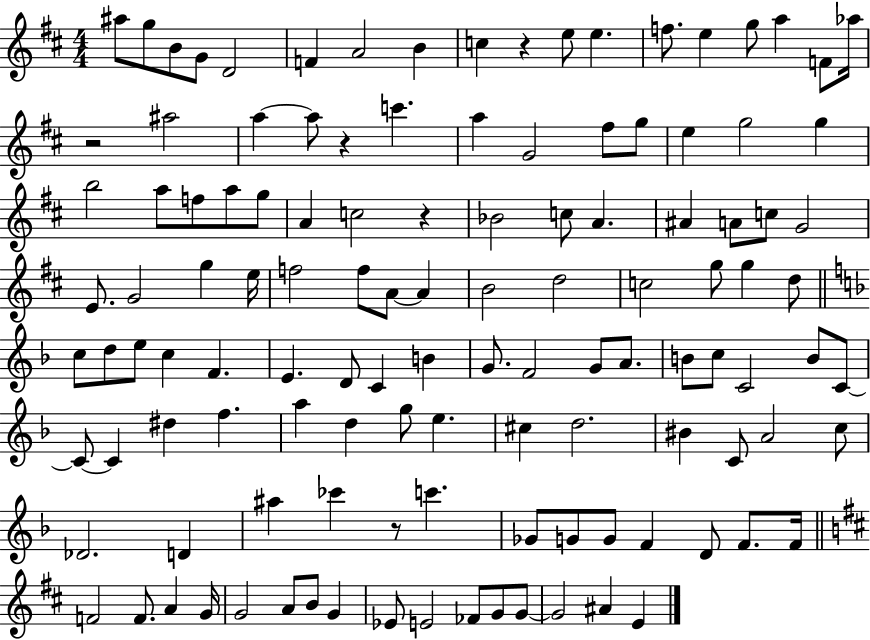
A#5/e G5/e B4/e G4/e D4/h F4/q A4/h B4/q C5/q R/q E5/e E5/q. F5/e. E5/q G5/e A5/q F4/e Ab5/s R/h A#5/h A5/q A5/e R/q C6/q. A5/q G4/h F#5/e G5/e E5/q G5/h G5/q B5/h A5/e F5/e A5/e G5/e A4/q C5/h R/q Bb4/h C5/e A4/q. A#4/q A4/e C5/e G4/h E4/e. G4/h G5/q E5/s F5/h F5/e A4/e A4/q B4/h D5/h C5/h G5/e G5/q D5/e C5/e D5/e E5/e C5/q F4/q. E4/q. D4/e C4/q B4/q G4/e. F4/h G4/e A4/e. B4/e C5/e C4/h B4/e C4/e C4/e C4/q D#5/q F5/q. A5/q D5/q G5/e E5/q. C#5/q D5/h. B#4/q C4/e A4/h C5/e Db4/h. D4/q A#5/q Cb6/q R/e C6/q. Gb4/e G4/e G4/e F4/q D4/e F4/e. F4/s F4/h F4/e. A4/q G4/s G4/h A4/e B4/e G4/q Eb4/e E4/h Fb4/e G4/e G4/e G4/h A#4/q E4/q